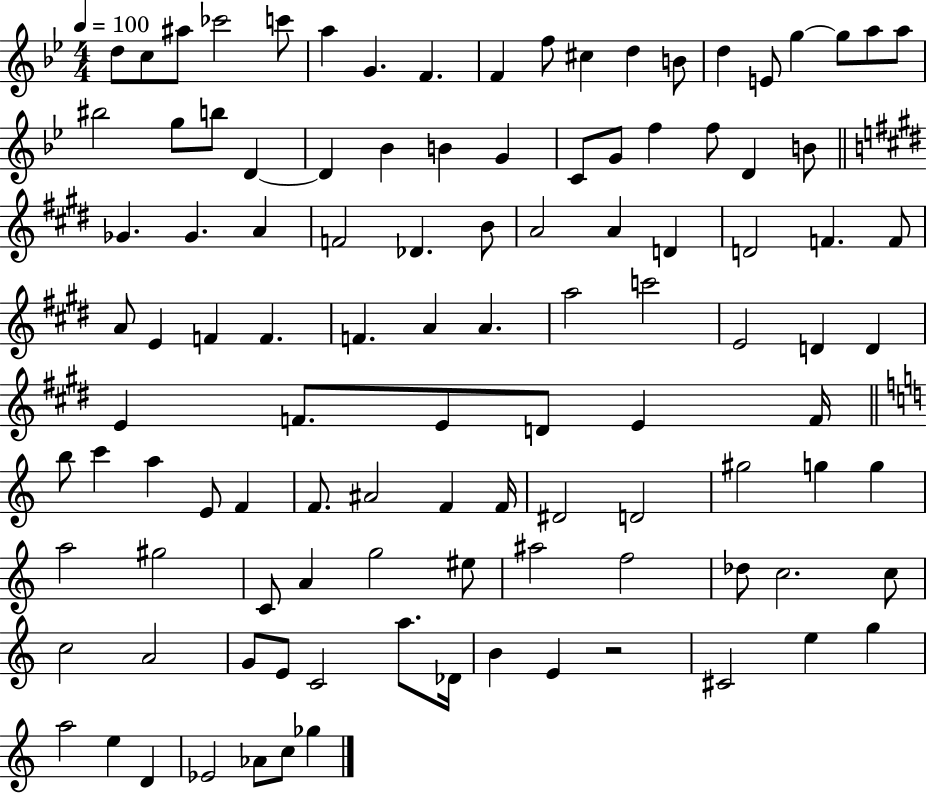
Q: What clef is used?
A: treble